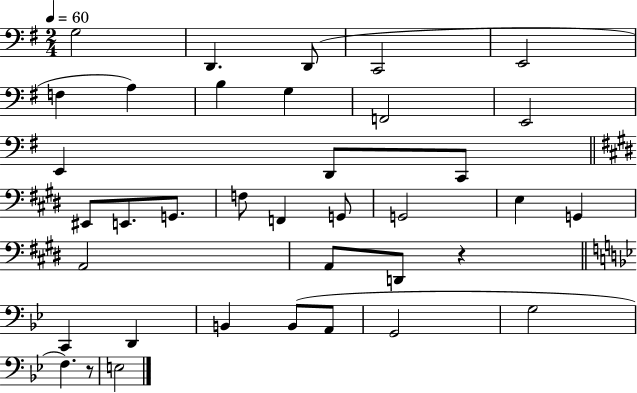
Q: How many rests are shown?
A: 2